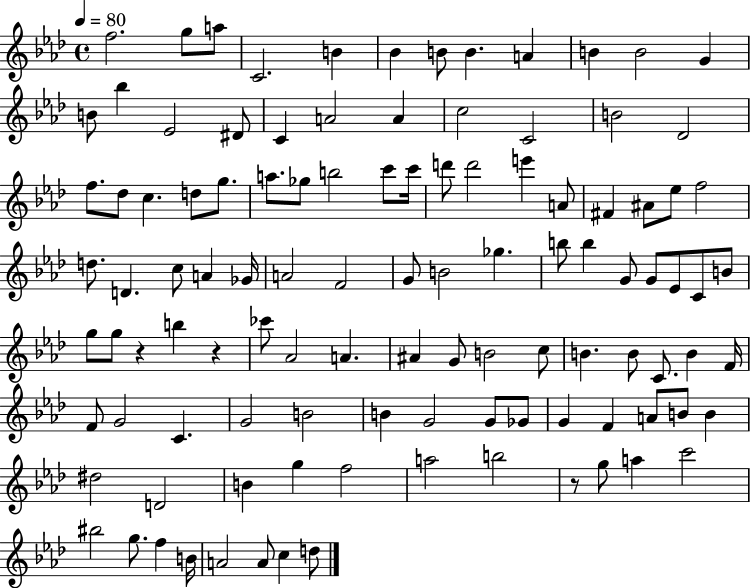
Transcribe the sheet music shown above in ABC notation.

X:1
T:
M:C
L:1/8
Q:1/4=80
K:Ab
f6 g =a | C6 =B2 | B2 =B =B3 =A2 | =B2 =B4 G2 |
=B _b2 E4 ^D | C2 =A4 =A2 | c4 C4 | =B4 D4 |
f3/2 d c3 =d g3/2 | =a3/2 _g =b4 c' c'/2 | =d' =d'4 =e'2 =A | ^F2 ^A e =f4 |
=d3/2 =D3 c =A2 _G/2 | =A4 F4 | G =B4 _g3 | =b =b2 G G E C =B |
g g z2 =b2 z2 | _c' A4 =A3 | ^A2 G =B4 c | =B3 =B C3/2 =B2 F/2 |
F G4 C3 | G4 =B4 | =B2 G4 G _G | G2 F2 =A =B =B2 |
^d4 =D4 | =B2 g2 f4 | =a4 =b4 | z g =a2 c'4 |
^b4 g3/2 f2 =B/2 | =A4 =A c2 =d |]